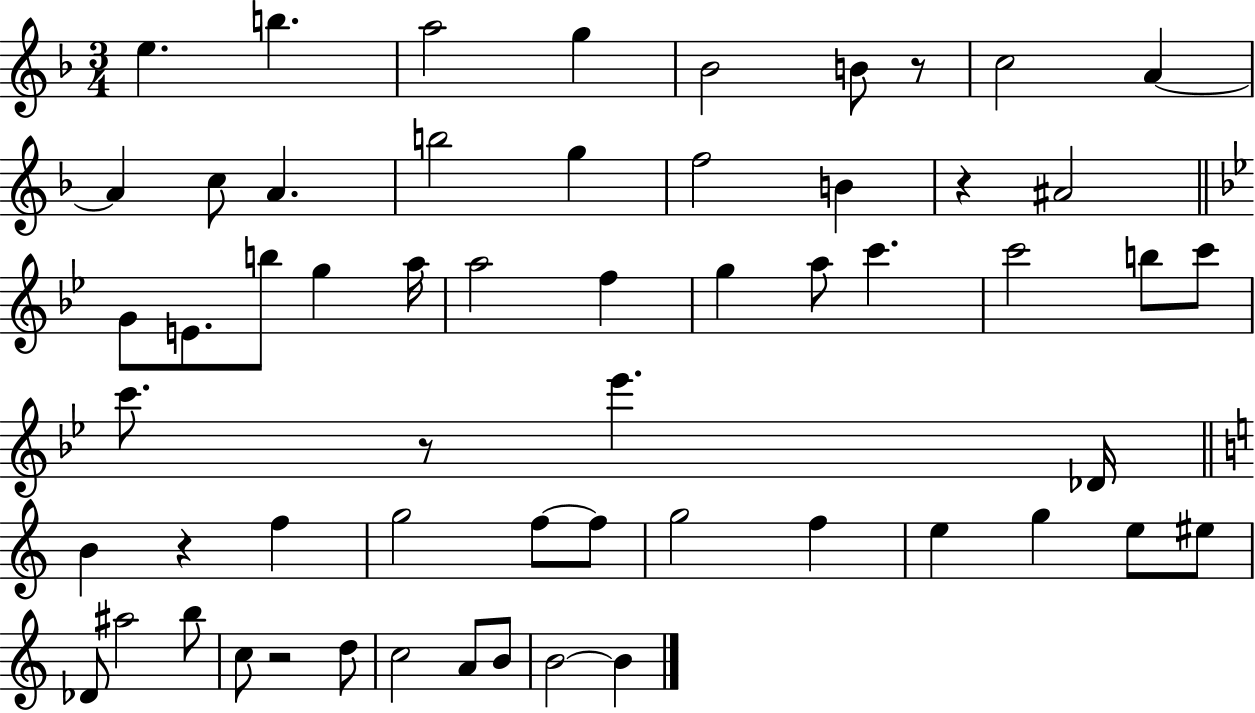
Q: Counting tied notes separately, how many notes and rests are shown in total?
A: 58